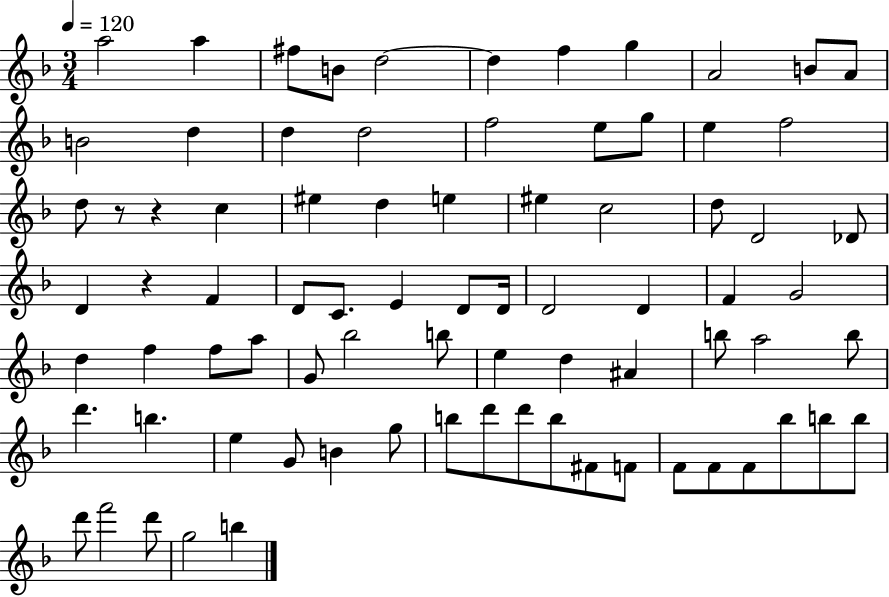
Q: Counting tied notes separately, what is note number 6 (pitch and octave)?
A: D5